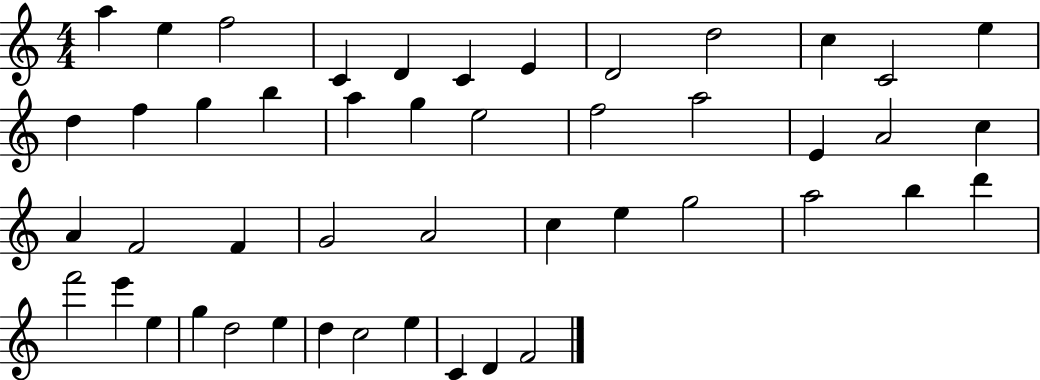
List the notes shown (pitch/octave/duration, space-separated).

A5/q E5/q F5/h C4/q D4/q C4/q E4/q D4/h D5/h C5/q C4/h E5/q D5/q F5/q G5/q B5/q A5/q G5/q E5/h F5/h A5/h E4/q A4/h C5/q A4/q F4/h F4/q G4/h A4/h C5/q E5/q G5/h A5/h B5/q D6/q F6/h E6/q E5/q G5/q D5/h E5/q D5/q C5/h E5/q C4/q D4/q F4/h